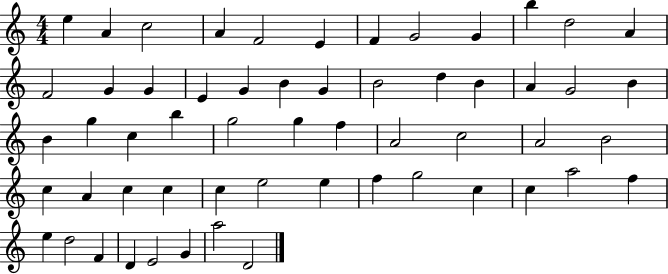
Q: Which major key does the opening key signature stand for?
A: C major